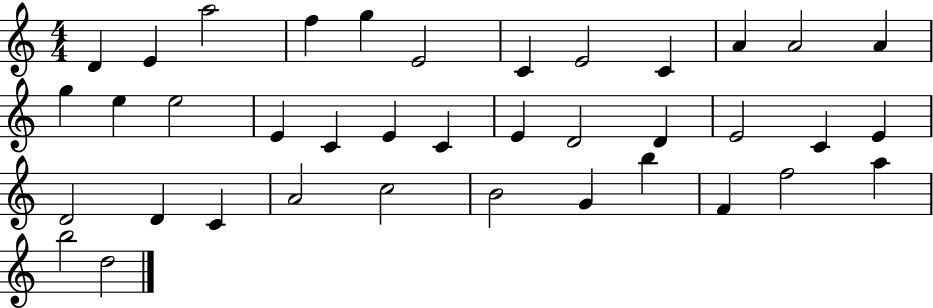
{
  \clef treble
  \numericTimeSignature
  \time 4/4
  \key c \major
  d'4 e'4 a''2 | f''4 g''4 e'2 | c'4 e'2 c'4 | a'4 a'2 a'4 | \break g''4 e''4 e''2 | e'4 c'4 e'4 c'4 | e'4 d'2 d'4 | e'2 c'4 e'4 | \break d'2 d'4 c'4 | a'2 c''2 | b'2 g'4 b''4 | f'4 f''2 a''4 | \break b''2 d''2 | \bar "|."
}